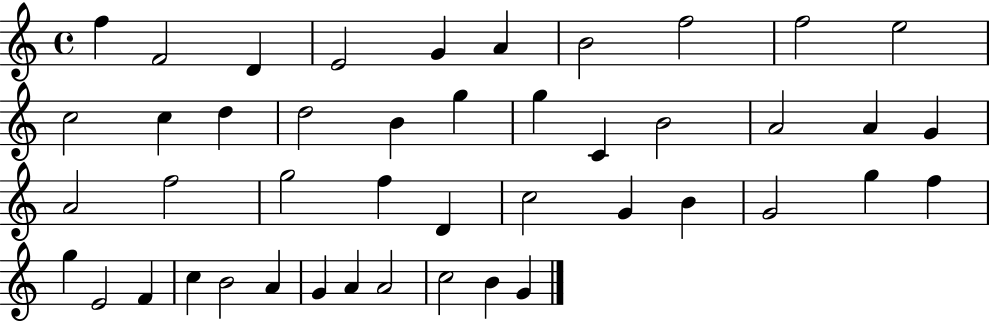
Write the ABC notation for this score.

X:1
T:
M:C
L:1/8
K:C
f2 F4 D2 | E4 G2 A2 | B4 f4 | f4 e4 |
c4 c2 d2 | d4 B2 g2 | g2 C2 B4 | A4 A2 G2 |
A4 f4 | g4 f2 D2 | c4 G2 B2 | G4 g2 f2 |
g2 E4 F2 | c2 B4 A2 | G2 A2 A4 | c4 B2 G2 |]